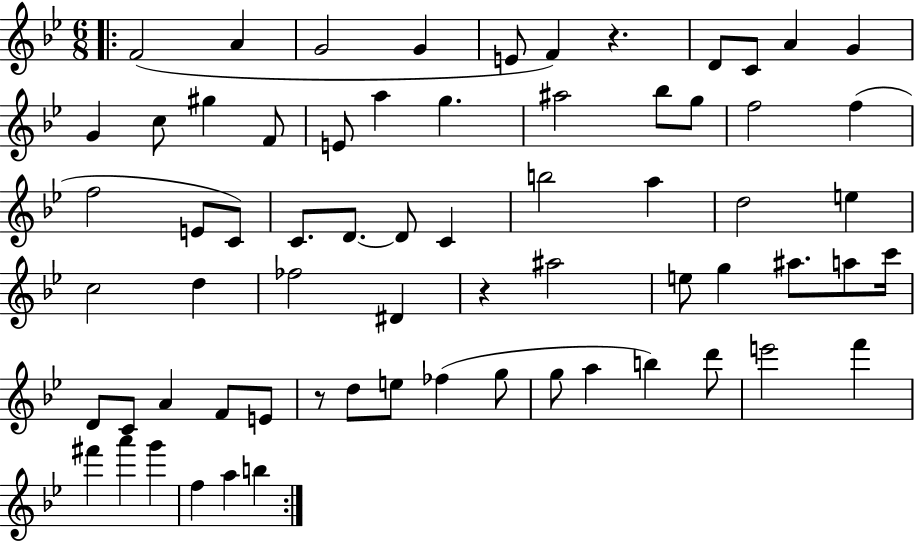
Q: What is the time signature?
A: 6/8